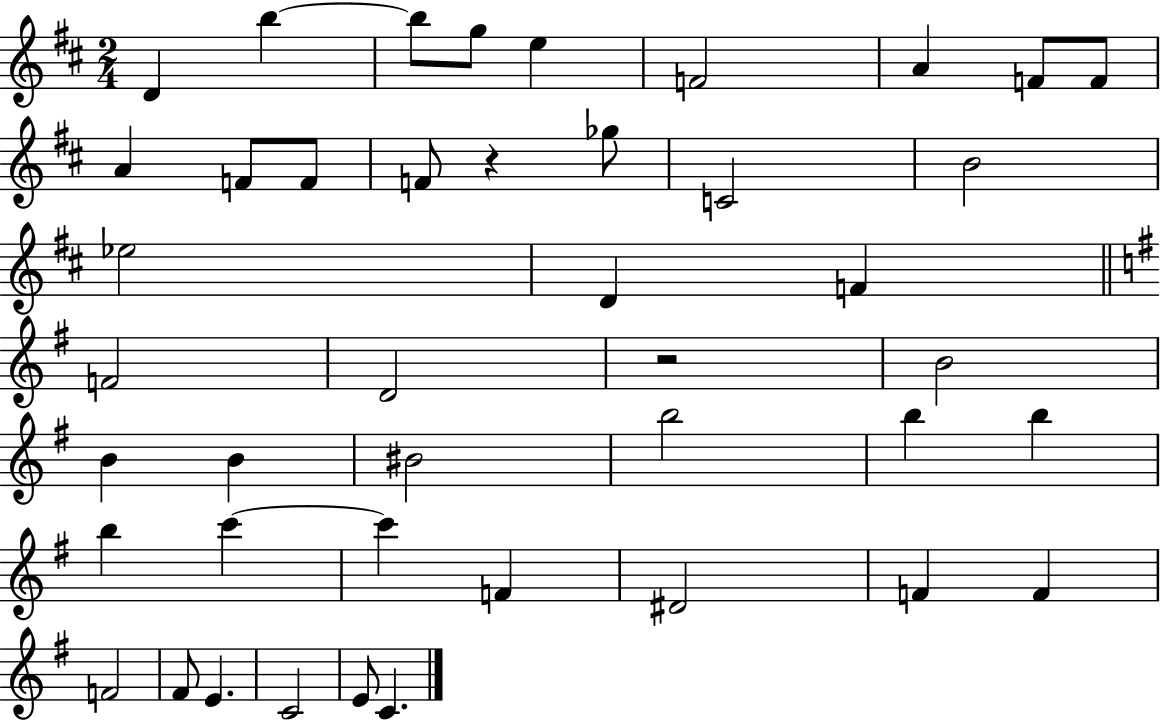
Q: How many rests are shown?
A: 2